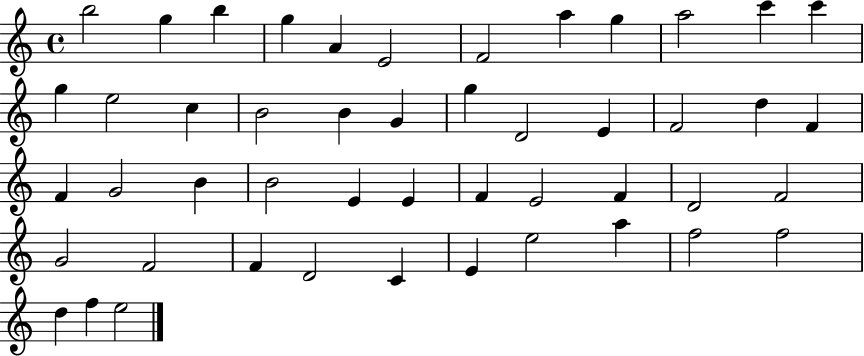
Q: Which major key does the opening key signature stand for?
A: C major